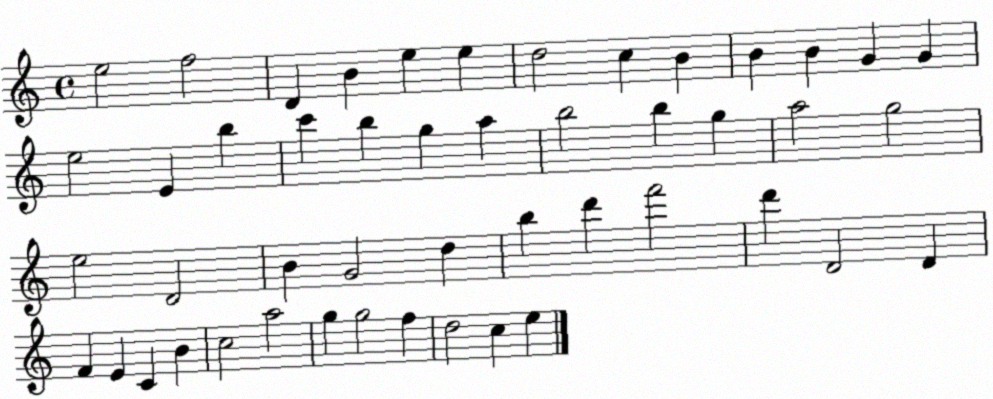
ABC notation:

X:1
T:
M:C
L:1/8
K:C
e4 f4 | D2 B2 e2 e2 | d4 c2 B2 | B2 B2 G2 G2 |
e4 E2 b2 | c'2 b2 g2 a2 | b4 b2 g2 | a4 g4 |
e4 D4 | B2 G4 d2 | b2 d'2 f'4 | d'2 D4 D2 |
F2 E2 C2 B2 | c4 a4 | g2 g4 f2 | d4 c2 e2 |]